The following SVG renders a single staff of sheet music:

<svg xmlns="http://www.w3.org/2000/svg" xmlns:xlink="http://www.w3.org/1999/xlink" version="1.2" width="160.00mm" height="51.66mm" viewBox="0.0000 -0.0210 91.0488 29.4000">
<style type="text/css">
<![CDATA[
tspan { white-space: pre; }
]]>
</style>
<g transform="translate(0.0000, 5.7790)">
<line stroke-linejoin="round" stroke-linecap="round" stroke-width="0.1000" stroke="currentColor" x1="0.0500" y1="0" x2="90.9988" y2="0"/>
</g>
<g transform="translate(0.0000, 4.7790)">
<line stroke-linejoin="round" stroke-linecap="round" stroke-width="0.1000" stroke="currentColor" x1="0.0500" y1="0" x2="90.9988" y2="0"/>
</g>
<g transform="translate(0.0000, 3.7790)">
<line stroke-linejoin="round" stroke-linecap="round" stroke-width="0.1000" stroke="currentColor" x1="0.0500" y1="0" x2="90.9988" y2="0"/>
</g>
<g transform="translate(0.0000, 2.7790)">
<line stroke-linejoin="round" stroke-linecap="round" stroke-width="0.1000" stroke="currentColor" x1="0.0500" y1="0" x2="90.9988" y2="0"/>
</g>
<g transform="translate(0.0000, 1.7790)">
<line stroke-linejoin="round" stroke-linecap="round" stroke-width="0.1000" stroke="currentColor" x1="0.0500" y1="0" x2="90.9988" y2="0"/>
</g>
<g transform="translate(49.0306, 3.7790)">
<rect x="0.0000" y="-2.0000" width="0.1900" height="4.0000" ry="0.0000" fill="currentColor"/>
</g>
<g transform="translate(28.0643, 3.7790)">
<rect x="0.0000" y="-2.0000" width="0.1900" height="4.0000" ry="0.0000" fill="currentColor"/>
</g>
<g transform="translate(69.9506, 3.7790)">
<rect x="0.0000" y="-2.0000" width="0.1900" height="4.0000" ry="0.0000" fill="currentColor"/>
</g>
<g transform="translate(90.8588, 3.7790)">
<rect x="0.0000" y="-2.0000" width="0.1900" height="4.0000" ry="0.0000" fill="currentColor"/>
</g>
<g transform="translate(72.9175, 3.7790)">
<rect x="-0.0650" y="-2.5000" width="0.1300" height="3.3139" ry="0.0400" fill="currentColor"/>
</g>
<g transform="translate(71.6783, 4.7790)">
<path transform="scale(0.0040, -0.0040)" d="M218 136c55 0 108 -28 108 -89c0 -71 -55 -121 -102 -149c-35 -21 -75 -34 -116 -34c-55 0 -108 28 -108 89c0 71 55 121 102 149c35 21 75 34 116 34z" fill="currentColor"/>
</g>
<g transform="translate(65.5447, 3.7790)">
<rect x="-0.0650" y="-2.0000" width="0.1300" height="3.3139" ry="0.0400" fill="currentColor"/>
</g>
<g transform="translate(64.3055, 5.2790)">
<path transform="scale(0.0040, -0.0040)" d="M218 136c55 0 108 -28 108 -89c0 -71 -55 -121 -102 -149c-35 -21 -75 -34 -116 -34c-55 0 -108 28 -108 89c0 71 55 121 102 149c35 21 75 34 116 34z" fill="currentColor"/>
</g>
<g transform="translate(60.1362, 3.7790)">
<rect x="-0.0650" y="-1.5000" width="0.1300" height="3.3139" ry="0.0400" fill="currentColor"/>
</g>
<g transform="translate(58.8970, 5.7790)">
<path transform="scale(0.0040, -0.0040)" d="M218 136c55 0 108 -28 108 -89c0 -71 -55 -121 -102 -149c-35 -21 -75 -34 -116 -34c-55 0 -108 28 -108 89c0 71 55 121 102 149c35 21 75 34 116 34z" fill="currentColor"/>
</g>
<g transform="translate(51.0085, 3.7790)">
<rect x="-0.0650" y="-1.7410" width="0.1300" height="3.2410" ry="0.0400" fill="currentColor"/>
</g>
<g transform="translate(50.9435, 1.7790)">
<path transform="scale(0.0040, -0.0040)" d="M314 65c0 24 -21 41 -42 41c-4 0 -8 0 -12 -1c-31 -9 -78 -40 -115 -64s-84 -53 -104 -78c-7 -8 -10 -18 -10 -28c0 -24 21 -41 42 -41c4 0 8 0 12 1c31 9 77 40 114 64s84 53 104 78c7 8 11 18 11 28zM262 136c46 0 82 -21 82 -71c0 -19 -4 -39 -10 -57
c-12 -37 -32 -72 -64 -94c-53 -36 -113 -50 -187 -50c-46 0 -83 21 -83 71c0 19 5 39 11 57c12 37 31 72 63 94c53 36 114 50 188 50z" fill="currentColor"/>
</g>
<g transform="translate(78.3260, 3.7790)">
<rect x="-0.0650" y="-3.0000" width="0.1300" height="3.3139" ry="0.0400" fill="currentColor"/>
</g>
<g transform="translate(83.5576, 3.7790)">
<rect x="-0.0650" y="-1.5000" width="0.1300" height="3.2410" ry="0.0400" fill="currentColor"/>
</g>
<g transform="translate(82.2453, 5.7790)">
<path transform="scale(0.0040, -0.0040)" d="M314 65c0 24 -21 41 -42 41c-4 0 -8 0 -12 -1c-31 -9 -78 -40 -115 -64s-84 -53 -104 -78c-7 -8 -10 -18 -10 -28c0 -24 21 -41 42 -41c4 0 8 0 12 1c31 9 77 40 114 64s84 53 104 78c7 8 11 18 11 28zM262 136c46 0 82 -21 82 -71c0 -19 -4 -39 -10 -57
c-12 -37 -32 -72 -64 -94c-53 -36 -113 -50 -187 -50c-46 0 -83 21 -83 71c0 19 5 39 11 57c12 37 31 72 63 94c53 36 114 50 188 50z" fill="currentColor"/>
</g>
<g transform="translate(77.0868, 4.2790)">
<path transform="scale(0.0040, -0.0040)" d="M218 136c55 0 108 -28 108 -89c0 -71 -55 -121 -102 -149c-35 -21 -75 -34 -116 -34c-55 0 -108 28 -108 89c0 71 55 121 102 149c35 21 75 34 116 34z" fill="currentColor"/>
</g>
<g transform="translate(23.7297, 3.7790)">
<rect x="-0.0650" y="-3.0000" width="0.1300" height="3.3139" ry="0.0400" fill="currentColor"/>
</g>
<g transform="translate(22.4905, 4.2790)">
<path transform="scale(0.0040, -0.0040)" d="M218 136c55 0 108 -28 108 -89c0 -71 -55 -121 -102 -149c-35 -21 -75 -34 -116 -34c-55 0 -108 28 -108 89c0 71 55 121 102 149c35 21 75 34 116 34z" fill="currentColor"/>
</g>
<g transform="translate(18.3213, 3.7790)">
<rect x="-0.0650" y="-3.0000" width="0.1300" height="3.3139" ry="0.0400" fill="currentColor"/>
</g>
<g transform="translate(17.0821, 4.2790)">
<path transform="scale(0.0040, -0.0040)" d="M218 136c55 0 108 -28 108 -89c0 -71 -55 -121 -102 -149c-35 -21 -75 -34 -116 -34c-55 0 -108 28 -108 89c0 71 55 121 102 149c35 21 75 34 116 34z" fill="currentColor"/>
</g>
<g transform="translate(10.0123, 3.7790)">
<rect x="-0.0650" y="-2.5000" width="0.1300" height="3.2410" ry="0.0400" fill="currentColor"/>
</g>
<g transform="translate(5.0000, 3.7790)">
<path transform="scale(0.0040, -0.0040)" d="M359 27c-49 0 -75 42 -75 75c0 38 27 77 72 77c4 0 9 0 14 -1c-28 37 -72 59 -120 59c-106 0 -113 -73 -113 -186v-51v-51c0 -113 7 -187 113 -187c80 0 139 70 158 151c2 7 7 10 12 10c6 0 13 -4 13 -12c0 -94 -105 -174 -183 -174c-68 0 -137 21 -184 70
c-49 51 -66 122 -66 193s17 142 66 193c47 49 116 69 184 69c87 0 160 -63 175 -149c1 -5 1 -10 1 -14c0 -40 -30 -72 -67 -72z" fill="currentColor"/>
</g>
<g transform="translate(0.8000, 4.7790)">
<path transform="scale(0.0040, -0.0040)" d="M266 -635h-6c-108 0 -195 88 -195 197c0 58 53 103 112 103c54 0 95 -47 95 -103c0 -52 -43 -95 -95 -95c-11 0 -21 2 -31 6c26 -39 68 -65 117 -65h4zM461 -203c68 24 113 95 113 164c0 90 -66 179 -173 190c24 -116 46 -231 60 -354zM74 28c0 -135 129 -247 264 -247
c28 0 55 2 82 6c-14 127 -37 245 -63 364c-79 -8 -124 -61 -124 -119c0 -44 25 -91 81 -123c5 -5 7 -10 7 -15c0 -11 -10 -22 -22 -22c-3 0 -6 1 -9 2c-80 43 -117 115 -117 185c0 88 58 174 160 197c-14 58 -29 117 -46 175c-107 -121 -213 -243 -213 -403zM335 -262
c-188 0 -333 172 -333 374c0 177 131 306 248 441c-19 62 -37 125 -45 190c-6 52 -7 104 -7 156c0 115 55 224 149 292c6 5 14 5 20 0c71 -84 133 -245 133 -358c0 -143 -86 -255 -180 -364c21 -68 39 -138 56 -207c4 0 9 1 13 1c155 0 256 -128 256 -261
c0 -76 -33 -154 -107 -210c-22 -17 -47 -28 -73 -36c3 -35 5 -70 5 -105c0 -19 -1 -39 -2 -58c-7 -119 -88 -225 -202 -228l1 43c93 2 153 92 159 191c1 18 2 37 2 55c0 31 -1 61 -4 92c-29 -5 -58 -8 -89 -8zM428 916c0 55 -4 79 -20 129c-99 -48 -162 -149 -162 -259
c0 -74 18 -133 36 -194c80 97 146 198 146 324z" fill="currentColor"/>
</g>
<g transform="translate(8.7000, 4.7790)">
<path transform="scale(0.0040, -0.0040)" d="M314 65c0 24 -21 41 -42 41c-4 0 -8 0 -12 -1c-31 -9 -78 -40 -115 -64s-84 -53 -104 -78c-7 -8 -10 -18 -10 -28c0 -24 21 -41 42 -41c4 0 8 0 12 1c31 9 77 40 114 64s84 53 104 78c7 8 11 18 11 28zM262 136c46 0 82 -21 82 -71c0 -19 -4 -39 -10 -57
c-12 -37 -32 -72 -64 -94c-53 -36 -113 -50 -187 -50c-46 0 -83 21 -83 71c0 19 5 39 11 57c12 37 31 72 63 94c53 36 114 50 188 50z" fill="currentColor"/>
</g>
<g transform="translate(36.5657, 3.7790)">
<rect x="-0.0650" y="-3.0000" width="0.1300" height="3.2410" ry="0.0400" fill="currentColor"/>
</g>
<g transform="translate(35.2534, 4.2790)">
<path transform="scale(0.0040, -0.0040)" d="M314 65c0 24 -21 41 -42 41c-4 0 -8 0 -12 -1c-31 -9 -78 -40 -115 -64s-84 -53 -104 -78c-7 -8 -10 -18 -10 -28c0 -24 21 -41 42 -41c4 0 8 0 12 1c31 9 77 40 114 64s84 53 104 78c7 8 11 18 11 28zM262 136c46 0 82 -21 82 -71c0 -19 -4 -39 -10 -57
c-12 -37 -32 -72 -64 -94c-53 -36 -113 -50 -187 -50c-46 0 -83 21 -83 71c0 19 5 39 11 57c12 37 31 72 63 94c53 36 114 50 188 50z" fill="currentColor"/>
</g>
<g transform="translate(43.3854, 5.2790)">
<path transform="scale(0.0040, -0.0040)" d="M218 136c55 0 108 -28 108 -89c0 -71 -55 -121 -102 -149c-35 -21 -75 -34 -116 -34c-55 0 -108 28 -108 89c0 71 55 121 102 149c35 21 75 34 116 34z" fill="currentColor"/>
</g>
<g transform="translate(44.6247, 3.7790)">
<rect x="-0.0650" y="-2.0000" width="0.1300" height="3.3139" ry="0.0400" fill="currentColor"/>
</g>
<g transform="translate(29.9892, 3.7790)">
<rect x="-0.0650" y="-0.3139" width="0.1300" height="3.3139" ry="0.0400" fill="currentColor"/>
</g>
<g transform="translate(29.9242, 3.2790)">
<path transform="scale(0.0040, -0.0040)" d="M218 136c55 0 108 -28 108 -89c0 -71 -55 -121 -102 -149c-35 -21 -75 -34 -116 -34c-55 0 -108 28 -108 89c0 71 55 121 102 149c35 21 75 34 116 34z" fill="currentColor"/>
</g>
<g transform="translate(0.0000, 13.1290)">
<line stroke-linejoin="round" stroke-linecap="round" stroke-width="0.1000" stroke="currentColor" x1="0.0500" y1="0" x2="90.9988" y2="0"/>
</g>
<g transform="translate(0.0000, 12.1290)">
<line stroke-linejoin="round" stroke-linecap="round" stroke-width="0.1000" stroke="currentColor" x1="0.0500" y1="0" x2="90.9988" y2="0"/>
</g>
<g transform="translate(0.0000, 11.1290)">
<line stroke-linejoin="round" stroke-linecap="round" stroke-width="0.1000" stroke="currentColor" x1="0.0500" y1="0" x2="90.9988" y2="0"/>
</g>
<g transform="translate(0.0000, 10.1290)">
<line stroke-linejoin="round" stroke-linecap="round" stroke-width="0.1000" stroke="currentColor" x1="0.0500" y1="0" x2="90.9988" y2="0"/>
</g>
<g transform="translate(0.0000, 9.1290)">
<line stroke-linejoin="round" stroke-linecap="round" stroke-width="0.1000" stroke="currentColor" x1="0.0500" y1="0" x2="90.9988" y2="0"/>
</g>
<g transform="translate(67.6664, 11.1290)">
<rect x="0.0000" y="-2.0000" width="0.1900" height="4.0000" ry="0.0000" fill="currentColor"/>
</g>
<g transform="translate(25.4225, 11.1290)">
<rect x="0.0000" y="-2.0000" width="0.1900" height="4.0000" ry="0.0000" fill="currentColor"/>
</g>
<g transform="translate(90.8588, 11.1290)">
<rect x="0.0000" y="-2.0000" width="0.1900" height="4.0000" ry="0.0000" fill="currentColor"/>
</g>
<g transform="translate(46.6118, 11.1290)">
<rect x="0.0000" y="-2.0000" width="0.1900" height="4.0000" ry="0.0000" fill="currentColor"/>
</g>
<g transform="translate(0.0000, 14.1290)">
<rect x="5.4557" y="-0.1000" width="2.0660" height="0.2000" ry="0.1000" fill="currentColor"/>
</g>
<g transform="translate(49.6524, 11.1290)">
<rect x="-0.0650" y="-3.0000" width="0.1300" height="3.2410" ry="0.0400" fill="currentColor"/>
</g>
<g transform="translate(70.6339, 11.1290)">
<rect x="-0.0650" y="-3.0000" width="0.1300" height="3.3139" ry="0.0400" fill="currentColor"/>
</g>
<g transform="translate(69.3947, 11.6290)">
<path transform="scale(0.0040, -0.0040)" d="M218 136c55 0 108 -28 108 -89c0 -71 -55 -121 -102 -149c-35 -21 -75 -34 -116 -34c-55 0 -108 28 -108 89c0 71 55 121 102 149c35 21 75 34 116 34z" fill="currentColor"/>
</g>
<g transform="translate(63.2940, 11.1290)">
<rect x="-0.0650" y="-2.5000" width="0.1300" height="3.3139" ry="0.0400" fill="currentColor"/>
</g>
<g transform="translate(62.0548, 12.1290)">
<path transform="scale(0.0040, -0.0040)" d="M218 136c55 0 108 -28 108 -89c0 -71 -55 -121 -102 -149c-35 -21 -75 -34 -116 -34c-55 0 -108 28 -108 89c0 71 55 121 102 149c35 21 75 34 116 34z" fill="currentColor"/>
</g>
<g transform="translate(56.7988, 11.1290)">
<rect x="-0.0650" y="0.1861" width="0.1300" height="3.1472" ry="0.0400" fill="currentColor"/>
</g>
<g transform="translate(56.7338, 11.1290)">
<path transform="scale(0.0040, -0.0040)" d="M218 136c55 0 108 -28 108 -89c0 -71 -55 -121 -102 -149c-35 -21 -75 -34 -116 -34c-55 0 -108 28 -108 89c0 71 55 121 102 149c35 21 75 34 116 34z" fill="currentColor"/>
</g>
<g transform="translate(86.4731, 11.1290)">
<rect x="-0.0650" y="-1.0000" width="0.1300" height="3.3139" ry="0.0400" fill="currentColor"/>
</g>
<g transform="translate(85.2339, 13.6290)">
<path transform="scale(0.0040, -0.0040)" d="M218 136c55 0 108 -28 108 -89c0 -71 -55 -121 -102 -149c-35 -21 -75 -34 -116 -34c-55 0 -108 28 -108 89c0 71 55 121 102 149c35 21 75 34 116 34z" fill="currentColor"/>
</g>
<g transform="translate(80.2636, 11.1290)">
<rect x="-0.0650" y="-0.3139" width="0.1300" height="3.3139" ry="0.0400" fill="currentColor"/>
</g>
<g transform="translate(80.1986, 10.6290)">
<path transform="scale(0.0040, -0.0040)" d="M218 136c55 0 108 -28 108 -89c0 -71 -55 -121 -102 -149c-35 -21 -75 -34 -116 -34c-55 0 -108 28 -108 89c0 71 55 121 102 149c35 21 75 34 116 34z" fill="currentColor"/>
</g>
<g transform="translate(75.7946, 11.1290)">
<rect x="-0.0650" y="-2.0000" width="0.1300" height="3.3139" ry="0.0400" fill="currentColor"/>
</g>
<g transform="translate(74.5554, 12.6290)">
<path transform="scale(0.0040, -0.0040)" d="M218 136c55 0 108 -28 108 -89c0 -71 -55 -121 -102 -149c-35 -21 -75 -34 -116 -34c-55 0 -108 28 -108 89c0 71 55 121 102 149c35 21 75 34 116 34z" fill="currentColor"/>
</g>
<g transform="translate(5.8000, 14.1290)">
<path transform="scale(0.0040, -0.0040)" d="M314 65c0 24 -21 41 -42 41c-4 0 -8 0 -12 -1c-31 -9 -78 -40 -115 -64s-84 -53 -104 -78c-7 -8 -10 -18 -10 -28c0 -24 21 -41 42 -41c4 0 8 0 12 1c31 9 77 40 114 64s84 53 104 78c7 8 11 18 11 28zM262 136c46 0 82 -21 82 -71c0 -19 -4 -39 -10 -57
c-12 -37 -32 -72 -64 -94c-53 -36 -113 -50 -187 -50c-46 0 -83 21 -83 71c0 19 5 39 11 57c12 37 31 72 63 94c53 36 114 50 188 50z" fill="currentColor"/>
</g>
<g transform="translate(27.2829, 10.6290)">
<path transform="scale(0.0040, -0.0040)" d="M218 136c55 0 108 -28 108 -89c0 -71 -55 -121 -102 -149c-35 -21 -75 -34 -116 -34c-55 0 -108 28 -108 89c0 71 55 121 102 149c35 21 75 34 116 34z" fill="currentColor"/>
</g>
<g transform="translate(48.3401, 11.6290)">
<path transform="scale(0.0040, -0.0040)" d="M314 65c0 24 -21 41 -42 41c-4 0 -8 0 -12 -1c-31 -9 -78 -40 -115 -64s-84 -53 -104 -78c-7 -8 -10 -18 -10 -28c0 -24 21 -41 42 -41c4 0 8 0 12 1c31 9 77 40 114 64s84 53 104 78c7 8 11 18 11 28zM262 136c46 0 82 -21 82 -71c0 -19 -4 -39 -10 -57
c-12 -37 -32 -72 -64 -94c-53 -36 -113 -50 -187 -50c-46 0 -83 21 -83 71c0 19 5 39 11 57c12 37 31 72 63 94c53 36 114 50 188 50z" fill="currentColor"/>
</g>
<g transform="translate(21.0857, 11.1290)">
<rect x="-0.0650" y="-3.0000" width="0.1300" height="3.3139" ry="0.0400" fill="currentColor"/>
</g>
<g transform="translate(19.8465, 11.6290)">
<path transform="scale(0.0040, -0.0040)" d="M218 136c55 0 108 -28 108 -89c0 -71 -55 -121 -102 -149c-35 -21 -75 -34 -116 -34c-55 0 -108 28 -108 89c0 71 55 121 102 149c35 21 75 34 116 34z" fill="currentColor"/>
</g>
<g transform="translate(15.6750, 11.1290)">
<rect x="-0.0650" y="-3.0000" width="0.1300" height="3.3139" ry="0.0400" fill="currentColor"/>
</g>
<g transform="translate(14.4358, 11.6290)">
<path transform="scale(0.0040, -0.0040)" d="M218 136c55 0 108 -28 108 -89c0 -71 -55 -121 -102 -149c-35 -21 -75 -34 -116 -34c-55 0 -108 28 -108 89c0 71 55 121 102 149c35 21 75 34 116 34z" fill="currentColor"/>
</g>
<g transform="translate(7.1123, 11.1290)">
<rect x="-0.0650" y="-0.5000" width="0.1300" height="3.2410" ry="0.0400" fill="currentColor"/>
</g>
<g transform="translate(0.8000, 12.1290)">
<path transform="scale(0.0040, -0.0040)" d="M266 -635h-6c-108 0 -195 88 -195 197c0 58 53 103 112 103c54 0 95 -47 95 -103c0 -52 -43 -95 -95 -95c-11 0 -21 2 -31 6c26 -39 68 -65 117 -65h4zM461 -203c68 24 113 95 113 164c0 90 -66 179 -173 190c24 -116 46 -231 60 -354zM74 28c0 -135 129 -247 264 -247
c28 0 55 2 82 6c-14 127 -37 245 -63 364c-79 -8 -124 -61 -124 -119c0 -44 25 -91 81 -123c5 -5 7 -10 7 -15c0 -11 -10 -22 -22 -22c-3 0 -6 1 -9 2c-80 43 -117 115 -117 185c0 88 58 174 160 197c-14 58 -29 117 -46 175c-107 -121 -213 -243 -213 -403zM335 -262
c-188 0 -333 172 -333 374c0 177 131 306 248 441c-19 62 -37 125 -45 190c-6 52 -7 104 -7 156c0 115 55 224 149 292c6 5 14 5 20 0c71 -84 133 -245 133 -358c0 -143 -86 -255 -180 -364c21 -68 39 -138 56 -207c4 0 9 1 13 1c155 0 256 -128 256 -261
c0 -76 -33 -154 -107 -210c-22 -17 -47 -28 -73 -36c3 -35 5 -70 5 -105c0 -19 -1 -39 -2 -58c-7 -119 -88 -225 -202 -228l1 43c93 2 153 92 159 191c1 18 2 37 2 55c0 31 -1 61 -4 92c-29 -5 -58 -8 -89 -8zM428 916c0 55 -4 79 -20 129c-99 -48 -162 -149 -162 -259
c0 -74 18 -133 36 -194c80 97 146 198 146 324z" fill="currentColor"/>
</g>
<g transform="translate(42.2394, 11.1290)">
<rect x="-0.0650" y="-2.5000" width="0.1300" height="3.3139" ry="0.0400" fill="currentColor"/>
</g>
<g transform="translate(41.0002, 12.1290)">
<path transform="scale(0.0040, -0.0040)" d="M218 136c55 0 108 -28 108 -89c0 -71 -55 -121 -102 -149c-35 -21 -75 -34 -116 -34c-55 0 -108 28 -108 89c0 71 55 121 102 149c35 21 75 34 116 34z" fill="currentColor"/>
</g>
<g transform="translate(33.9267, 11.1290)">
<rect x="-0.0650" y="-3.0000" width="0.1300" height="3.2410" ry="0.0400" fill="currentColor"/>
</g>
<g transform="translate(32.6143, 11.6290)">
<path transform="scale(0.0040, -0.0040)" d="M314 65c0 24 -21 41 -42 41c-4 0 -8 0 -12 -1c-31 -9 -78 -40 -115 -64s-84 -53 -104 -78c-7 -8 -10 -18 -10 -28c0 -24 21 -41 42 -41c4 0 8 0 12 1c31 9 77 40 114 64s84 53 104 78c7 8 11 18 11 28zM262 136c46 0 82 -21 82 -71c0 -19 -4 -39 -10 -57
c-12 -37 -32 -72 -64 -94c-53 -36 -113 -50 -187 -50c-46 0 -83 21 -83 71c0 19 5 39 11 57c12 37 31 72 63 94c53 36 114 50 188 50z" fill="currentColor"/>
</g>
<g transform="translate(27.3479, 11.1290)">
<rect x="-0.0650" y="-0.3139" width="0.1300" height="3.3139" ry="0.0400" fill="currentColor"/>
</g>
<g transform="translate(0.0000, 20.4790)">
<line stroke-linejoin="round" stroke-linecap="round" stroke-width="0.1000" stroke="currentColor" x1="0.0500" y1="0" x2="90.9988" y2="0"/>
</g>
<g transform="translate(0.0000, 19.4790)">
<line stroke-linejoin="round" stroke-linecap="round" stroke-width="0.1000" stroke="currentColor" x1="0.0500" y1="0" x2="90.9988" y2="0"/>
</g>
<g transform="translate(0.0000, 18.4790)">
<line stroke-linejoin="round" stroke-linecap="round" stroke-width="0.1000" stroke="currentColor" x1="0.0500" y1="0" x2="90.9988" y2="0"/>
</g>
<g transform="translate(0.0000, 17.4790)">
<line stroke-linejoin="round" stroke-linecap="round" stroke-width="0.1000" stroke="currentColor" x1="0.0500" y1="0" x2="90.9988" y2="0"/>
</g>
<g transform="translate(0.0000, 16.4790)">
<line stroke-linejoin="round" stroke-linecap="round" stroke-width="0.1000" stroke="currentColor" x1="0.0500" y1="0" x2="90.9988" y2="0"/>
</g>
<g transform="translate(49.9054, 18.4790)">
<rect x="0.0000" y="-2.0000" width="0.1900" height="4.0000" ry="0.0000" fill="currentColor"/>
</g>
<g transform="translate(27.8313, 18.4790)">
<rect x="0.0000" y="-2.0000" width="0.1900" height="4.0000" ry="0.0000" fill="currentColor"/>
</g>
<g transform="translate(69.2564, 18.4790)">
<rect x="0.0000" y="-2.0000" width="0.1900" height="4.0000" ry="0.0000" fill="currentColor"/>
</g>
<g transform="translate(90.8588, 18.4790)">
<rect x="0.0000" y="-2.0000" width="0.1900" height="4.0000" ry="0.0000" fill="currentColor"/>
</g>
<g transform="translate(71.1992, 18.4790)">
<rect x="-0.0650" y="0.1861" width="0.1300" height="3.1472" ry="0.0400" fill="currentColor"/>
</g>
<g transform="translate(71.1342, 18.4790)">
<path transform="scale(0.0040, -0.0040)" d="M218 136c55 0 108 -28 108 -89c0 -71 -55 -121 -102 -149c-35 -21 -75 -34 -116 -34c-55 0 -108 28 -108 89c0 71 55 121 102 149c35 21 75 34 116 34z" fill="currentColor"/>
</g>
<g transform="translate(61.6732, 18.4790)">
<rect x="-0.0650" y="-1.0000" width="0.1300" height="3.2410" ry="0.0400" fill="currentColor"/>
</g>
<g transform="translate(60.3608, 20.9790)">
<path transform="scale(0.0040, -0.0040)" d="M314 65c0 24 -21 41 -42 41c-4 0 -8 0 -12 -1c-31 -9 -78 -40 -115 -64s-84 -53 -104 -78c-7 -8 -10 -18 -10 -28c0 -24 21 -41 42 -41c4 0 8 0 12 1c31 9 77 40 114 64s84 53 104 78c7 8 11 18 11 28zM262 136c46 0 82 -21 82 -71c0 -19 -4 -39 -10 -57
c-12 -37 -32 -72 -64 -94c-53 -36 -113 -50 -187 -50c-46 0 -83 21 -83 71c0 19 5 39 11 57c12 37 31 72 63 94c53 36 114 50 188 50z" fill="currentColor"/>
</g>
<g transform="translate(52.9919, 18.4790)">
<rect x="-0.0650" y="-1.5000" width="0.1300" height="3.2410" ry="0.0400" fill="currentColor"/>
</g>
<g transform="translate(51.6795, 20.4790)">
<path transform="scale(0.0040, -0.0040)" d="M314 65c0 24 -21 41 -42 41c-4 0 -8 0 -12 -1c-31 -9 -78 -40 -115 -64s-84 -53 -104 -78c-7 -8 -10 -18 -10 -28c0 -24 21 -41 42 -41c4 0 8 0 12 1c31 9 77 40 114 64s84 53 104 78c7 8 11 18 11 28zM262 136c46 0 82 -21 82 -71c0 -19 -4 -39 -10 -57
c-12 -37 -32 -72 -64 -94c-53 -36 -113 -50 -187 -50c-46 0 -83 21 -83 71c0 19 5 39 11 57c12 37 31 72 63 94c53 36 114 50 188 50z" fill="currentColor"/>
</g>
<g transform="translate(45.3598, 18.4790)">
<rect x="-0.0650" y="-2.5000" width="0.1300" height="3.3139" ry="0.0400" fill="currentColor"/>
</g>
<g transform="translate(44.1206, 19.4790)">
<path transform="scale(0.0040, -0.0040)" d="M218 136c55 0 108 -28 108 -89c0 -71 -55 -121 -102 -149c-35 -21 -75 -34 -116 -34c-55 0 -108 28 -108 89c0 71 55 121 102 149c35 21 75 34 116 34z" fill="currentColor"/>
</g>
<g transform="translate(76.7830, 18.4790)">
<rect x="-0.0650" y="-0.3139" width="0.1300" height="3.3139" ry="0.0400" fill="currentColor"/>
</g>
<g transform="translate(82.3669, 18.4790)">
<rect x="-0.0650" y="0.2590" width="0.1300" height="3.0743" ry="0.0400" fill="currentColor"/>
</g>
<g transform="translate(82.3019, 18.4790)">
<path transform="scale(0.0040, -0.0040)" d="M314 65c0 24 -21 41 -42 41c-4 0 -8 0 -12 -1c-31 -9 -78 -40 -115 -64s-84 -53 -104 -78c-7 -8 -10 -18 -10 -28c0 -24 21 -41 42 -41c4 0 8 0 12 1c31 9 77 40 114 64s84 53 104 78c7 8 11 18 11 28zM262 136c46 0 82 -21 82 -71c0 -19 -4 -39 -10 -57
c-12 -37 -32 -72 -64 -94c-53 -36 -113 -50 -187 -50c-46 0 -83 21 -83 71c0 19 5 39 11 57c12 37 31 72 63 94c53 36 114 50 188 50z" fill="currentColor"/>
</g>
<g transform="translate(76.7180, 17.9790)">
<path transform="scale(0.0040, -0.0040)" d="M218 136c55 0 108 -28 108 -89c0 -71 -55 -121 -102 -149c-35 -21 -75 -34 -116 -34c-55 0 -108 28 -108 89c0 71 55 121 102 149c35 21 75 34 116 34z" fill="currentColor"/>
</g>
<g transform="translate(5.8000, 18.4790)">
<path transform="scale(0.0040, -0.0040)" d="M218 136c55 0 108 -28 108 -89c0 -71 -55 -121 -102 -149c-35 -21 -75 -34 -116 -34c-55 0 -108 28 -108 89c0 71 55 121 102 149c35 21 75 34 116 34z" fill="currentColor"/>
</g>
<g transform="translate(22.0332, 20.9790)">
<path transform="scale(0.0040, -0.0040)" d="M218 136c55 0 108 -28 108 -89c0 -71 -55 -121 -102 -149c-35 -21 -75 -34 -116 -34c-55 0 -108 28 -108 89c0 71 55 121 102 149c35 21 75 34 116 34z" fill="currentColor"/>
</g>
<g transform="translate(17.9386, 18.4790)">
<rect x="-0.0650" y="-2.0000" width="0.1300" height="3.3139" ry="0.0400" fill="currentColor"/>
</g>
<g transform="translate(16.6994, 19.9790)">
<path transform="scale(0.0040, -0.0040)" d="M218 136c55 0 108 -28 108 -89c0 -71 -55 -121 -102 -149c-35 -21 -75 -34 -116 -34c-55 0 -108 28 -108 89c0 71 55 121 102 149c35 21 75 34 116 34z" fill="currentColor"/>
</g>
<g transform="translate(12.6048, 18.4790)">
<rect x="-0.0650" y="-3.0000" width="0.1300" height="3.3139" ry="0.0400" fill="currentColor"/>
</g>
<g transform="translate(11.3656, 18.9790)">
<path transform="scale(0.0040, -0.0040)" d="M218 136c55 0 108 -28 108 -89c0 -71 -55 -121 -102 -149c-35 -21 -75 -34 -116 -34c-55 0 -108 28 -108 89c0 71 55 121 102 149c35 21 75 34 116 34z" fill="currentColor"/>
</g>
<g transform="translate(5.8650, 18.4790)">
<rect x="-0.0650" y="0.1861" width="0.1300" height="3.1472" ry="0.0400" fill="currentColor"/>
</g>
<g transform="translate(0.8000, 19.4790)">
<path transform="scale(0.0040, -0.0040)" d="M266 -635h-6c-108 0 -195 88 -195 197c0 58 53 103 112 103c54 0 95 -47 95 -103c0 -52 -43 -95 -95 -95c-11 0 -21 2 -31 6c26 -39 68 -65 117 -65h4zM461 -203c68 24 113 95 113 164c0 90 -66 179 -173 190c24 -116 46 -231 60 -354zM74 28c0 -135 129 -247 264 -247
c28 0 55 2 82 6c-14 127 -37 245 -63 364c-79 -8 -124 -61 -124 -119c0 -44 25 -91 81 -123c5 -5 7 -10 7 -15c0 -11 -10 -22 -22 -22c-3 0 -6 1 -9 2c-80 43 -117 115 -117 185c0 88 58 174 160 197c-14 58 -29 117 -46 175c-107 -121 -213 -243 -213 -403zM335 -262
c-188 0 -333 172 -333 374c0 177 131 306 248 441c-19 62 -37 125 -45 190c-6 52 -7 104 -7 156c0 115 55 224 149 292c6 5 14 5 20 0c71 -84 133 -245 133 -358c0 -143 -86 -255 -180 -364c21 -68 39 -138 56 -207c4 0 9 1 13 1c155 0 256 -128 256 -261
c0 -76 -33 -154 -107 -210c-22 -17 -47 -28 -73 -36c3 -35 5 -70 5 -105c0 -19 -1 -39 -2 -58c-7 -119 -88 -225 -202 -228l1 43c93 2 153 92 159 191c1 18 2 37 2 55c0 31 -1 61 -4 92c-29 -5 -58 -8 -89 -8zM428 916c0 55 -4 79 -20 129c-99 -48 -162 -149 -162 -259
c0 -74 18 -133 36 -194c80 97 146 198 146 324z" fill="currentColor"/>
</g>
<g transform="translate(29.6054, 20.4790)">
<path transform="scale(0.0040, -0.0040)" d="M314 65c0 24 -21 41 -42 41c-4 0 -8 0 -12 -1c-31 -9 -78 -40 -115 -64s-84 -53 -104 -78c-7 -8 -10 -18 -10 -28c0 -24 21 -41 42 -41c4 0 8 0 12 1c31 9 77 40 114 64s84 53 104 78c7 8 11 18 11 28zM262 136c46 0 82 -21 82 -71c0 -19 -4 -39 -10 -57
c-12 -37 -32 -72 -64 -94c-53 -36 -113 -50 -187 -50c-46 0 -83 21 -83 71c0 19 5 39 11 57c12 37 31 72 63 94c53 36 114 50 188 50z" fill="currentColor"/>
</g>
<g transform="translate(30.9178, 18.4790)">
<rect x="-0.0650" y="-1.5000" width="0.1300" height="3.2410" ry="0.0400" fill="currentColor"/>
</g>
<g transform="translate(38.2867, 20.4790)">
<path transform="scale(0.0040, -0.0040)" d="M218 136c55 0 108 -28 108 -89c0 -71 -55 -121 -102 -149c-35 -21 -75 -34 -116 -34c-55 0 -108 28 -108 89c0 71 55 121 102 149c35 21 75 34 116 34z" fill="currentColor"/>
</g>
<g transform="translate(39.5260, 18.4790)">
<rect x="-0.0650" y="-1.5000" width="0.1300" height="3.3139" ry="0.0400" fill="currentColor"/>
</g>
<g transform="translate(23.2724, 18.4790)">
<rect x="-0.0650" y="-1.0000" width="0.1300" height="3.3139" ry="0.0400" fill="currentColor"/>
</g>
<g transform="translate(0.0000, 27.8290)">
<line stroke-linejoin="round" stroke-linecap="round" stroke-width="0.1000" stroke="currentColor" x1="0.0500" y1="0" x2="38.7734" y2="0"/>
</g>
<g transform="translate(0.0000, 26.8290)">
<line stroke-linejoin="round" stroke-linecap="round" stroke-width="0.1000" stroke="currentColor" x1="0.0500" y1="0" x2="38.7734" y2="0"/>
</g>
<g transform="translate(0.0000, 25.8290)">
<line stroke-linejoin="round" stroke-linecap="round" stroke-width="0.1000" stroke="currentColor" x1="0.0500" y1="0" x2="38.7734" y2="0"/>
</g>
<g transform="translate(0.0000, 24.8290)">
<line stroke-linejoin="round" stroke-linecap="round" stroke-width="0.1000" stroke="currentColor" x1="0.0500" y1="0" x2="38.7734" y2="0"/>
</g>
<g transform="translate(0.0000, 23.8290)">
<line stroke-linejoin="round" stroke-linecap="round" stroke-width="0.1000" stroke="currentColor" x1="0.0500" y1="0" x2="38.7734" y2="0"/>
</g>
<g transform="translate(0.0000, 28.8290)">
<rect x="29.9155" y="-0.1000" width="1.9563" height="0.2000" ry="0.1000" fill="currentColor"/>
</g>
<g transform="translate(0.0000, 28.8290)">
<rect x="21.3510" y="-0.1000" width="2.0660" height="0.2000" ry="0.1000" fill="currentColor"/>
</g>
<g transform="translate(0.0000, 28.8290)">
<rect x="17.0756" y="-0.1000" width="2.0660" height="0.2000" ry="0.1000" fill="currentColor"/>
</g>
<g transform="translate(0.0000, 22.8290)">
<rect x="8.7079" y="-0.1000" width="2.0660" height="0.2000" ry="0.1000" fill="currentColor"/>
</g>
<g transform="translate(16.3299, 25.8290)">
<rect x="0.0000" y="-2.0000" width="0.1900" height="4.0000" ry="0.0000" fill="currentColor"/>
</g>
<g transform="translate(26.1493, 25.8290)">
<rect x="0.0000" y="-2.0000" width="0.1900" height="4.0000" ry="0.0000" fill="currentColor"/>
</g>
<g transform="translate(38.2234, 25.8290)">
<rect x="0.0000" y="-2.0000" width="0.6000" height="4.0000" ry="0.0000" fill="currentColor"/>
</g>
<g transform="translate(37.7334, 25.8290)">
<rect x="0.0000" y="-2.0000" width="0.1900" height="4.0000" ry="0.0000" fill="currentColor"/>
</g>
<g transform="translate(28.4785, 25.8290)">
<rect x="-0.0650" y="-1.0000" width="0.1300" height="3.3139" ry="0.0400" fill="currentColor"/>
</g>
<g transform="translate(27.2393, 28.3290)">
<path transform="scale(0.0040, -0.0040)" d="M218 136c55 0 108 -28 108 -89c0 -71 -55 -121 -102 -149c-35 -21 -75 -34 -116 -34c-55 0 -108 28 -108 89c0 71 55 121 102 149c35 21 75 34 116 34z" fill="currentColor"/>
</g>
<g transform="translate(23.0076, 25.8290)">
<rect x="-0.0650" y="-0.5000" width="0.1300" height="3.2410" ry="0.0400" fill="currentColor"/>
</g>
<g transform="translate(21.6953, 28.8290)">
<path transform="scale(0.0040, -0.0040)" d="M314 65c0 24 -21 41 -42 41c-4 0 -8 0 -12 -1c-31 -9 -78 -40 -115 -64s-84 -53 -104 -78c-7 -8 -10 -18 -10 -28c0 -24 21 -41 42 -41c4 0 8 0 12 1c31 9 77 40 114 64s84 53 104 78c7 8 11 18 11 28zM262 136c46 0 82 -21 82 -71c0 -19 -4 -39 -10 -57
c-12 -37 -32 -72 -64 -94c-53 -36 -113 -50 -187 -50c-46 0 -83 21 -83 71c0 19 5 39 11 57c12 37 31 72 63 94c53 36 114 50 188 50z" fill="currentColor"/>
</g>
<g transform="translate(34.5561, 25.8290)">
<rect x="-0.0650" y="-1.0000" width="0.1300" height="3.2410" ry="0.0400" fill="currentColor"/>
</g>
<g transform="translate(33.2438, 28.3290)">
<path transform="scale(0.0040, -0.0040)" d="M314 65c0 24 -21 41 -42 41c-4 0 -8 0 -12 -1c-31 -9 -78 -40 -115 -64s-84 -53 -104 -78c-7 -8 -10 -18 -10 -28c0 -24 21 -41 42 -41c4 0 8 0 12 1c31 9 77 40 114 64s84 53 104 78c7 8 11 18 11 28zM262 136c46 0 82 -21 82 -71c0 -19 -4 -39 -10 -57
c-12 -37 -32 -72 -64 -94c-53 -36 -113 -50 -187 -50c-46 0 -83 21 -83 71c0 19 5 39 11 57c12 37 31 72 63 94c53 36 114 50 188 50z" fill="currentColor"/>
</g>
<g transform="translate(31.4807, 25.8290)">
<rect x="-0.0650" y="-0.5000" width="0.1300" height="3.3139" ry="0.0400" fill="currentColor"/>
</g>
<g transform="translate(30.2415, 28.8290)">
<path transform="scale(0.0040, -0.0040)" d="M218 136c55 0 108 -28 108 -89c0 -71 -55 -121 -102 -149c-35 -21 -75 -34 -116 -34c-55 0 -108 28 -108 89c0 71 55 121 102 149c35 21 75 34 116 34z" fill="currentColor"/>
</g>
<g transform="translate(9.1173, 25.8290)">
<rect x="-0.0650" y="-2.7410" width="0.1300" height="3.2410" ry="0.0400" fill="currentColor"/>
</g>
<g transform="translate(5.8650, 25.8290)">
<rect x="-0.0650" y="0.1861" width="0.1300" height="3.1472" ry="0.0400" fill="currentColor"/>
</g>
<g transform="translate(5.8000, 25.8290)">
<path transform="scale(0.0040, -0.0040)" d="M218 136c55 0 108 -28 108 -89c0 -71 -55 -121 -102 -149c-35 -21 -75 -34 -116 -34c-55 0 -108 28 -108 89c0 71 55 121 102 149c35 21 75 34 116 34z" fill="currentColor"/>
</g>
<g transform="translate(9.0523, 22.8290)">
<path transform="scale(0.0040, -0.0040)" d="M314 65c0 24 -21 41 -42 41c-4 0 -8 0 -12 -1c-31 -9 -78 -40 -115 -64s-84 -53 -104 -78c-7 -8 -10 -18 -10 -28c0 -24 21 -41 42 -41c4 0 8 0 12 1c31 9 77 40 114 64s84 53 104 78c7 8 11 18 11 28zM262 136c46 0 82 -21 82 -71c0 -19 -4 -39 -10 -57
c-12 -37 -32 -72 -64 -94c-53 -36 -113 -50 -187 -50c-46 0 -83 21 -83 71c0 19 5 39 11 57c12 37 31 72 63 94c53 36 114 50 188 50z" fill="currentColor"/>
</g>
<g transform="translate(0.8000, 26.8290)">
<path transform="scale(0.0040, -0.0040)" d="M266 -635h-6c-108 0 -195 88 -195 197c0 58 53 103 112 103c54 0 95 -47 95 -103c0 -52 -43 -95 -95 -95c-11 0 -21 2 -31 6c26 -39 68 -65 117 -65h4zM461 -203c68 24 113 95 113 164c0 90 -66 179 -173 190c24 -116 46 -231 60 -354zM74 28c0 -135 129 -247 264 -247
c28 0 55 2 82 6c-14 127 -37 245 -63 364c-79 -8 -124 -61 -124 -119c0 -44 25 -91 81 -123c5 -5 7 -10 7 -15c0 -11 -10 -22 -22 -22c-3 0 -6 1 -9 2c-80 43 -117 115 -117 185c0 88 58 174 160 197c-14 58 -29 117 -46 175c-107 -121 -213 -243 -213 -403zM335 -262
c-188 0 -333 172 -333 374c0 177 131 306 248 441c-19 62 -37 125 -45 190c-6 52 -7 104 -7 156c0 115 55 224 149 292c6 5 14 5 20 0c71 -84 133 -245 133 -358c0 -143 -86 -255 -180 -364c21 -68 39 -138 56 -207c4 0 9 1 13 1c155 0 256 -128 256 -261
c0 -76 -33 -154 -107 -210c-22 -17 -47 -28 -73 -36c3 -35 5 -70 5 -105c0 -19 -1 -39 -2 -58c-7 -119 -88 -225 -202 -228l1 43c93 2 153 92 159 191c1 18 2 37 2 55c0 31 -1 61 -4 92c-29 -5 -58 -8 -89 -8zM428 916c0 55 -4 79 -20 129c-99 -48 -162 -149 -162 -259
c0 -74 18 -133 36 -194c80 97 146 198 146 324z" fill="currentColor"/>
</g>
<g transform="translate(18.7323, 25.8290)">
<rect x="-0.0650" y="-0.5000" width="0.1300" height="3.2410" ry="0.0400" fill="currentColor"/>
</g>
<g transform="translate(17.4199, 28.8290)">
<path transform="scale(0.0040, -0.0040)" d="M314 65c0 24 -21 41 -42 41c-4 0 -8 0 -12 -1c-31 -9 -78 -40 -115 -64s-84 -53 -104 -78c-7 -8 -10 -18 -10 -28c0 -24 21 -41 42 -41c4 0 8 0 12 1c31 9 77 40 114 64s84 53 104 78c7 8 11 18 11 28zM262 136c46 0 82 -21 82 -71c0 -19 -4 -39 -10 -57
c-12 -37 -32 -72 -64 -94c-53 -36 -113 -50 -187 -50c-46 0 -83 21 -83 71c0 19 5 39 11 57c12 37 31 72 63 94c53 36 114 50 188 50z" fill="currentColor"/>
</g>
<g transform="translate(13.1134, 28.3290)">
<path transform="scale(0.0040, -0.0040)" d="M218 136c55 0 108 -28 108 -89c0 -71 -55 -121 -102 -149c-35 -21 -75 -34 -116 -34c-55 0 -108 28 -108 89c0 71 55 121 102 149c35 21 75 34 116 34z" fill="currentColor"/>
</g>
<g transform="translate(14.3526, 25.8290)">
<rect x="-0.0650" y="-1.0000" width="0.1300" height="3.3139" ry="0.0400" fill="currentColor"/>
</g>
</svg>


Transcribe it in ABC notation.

X:1
T:
M:C
L:1/8
K:C
G4 A2 A2 | c2 A4 F2 | f4 E2 F2 | G2 A2 E4 |
C4 A2 A2 | c2 A4 G2 | A4 B2 G2 | A2 F2 c2 D2 |
B2 A2 F2 D2 | E4 E2 G2 | E4 D4 | B2 c2 B4 |
B2 a4 D2 | C4 C4 | D2 C2 D4 |]